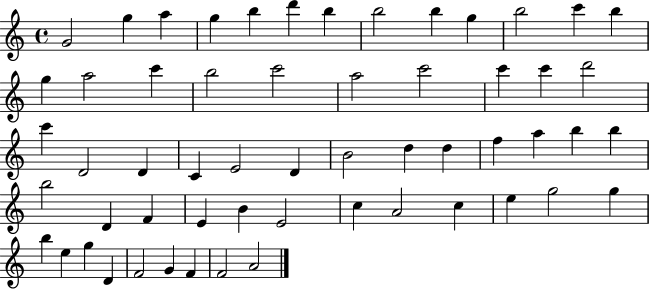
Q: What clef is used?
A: treble